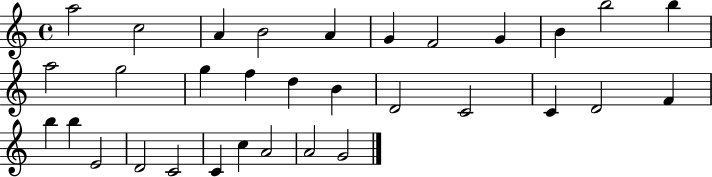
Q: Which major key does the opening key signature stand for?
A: C major